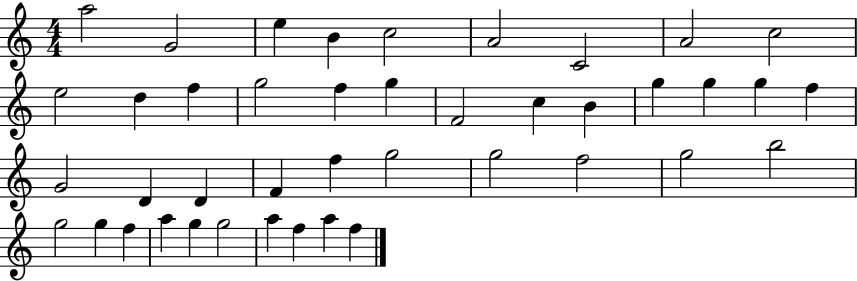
A5/h G4/h E5/q B4/q C5/h A4/h C4/h A4/h C5/h E5/h D5/q F5/q G5/h F5/q G5/q F4/h C5/q B4/q G5/q G5/q G5/q F5/q G4/h D4/q D4/q F4/q F5/q G5/h G5/h F5/h G5/h B5/h G5/h G5/q F5/q A5/q G5/q G5/h A5/q F5/q A5/q F5/q